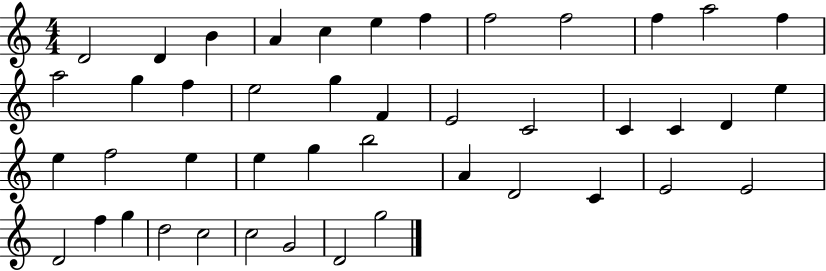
D4/h D4/q B4/q A4/q C5/q E5/q F5/q F5/h F5/h F5/q A5/h F5/q A5/h G5/q F5/q E5/h G5/q F4/q E4/h C4/h C4/q C4/q D4/q E5/q E5/q F5/h E5/q E5/q G5/q B5/h A4/q D4/h C4/q E4/h E4/h D4/h F5/q G5/q D5/h C5/h C5/h G4/h D4/h G5/h